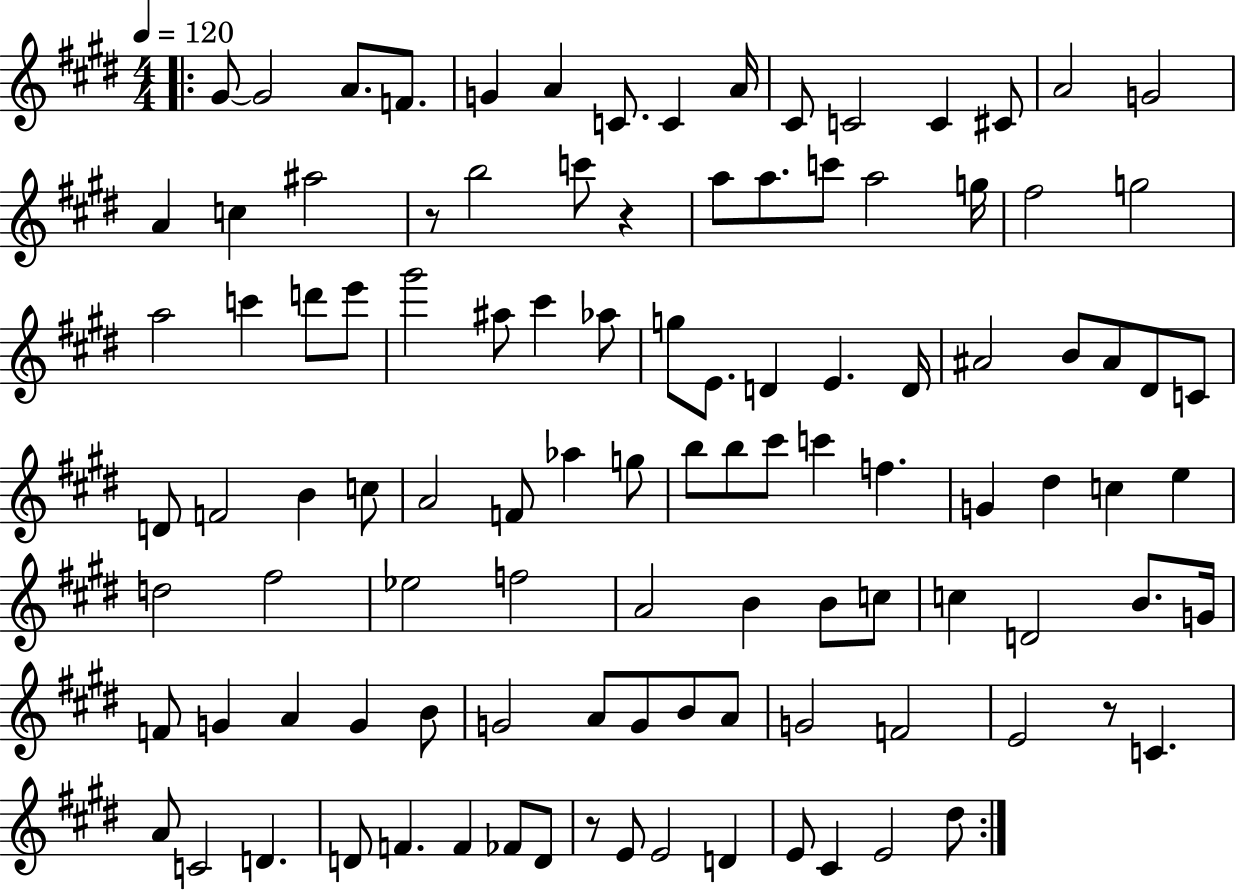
G#4/e G#4/h A4/e. F4/e. G4/q A4/q C4/e. C4/q A4/s C#4/e C4/h C4/q C#4/e A4/h G4/h A4/q C5/q A#5/h R/e B5/h C6/e R/q A5/e A5/e. C6/e A5/h G5/s F#5/h G5/h A5/h C6/q D6/e E6/e G#6/h A#5/e C#6/q Ab5/e G5/e E4/e. D4/q E4/q. D4/s A#4/h B4/e A#4/e D#4/e C4/e D4/e F4/h B4/q C5/e A4/h F4/e Ab5/q G5/e B5/e B5/e C#6/e C6/q F5/q. G4/q D#5/q C5/q E5/q D5/h F#5/h Eb5/h F5/h A4/h B4/q B4/e C5/e C5/q D4/h B4/e. G4/s F4/e G4/q A4/q G4/q B4/e G4/h A4/e G4/e B4/e A4/e G4/h F4/h E4/h R/e C4/q. A4/e C4/h D4/q. D4/e F4/q. F4/q Fb4/e D4/e R/e E4/e E4/h D4/q E4/e C#4/q E4/h D#5/e